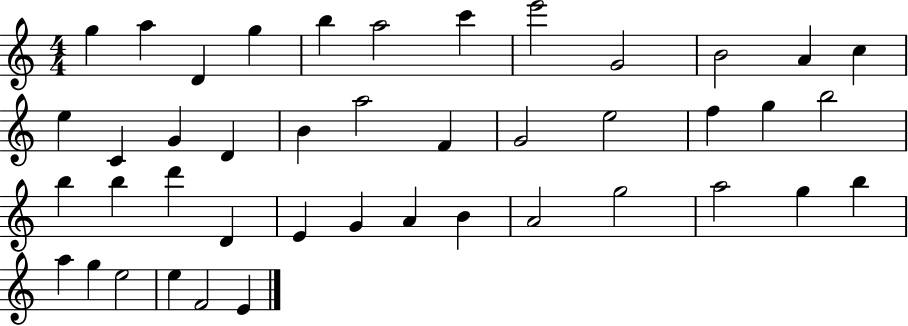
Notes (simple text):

G5/q A5/q D4/q G5/q B5/q A5/h C6/q E6/h G4/h B4/h A4/q C5/q E5/q C4/q G4/q D4/q B4/q A5/h F4/q G4/h E5/h F5/q G5/q B5/h B5/q B5/q D6/q D4/q E4/q G4/q A4/q B4/q A4/h G5/h A5/h G5/q B5/q A5/q G5/q E5/h E5/q F4/h E4/q